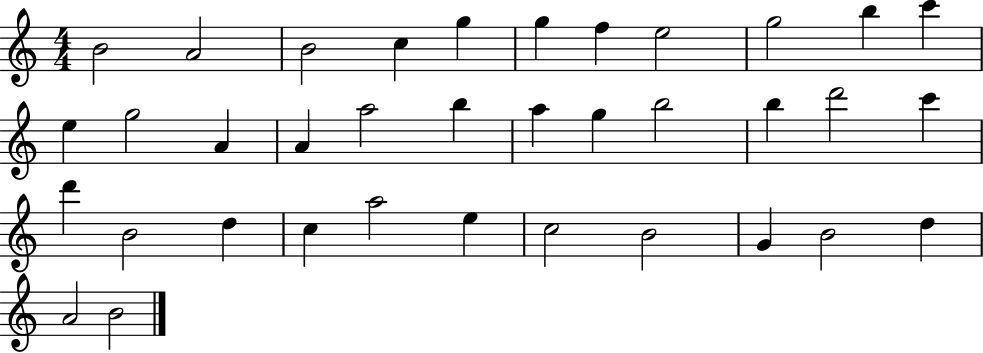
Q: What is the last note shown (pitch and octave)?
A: B4